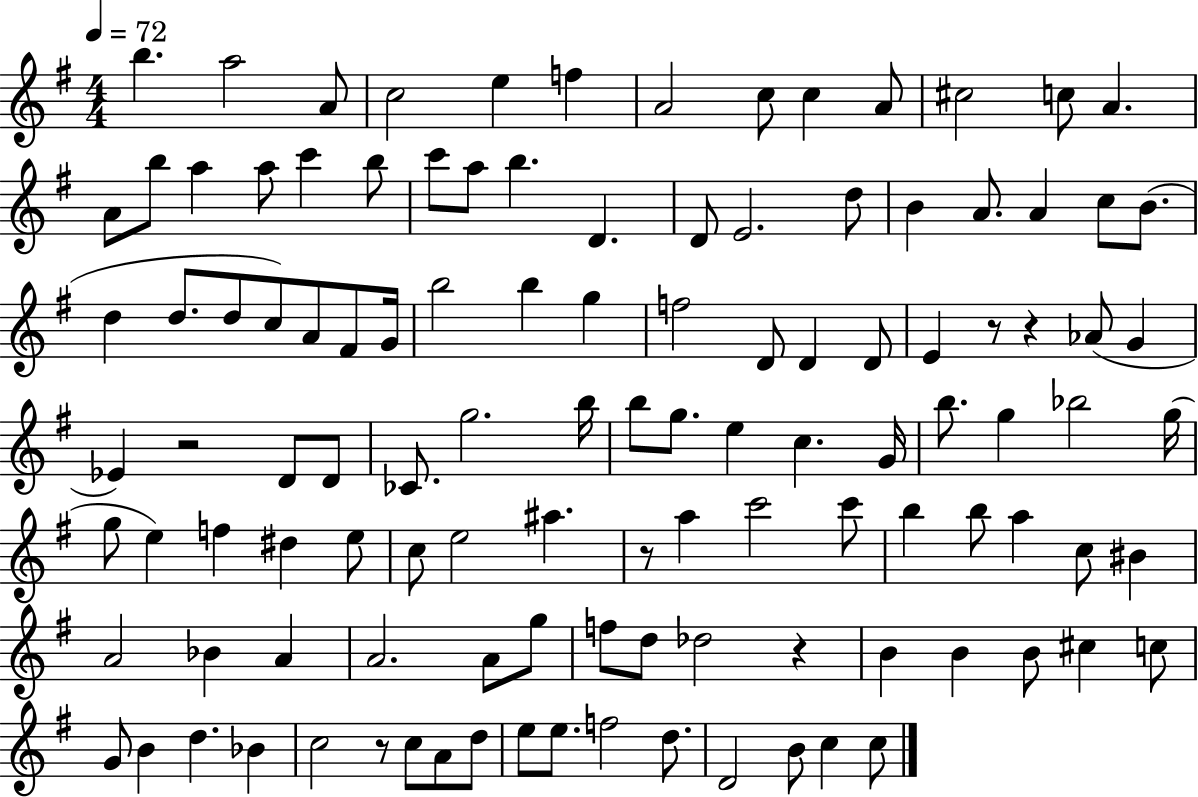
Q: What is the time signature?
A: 4/4